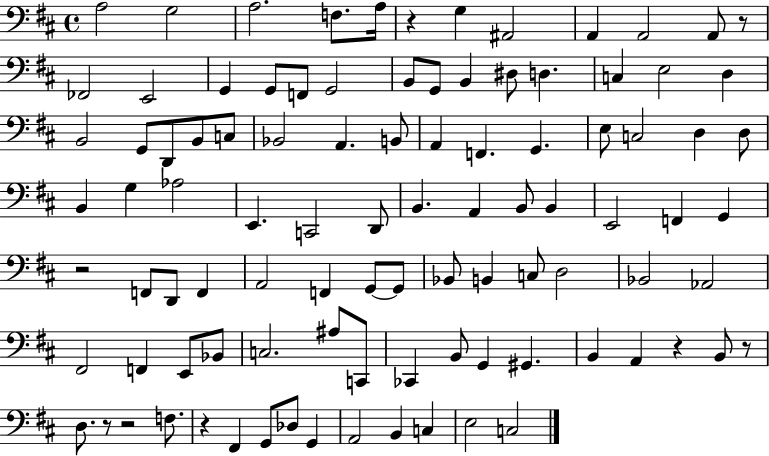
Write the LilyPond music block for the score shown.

{
  \clef bass
  \time 4/4
  \defaultTimeSignature
  \key d \major
  a2 g2 | a2. f8. a16 | r4 g4 ais,2 | a,4 a,2 a,8 r8 | \break fes,2 e,2 | g,4 g,8 f,8 g,2 | b,8 g,8 b,4 dis8 d4. | c4 e2 d4 | \break b,2 g,8 d,8 b,8 c8 | bes,2 a,4. b,8 | a,4 f,4. g,4. | e8 c2 d4 d8 | \break b,4 g4 aes2 | e,4. c,2 d,8 | b,4. a,4 b,8 b,4 | e,2 f,4 g,4 | \break r2 f,8 d,8 f,4 | a,2 f,4 g,8~ g,8 | bes,8 b,4 c8 d2 | bes,2 aes,2 | \break fis,2 f,4 e,8 bes,8 | c2. ais8 c,8 | ces,4 b,8 g,4 gis,4. | b,4 a,4 r4 b,8 r8 | \break d8. r8 r2 f8. | r4 fis,4 g,8 des8 g,4 | a,2 b,4 c4 | e2 c2 | \break \bar "|."
}